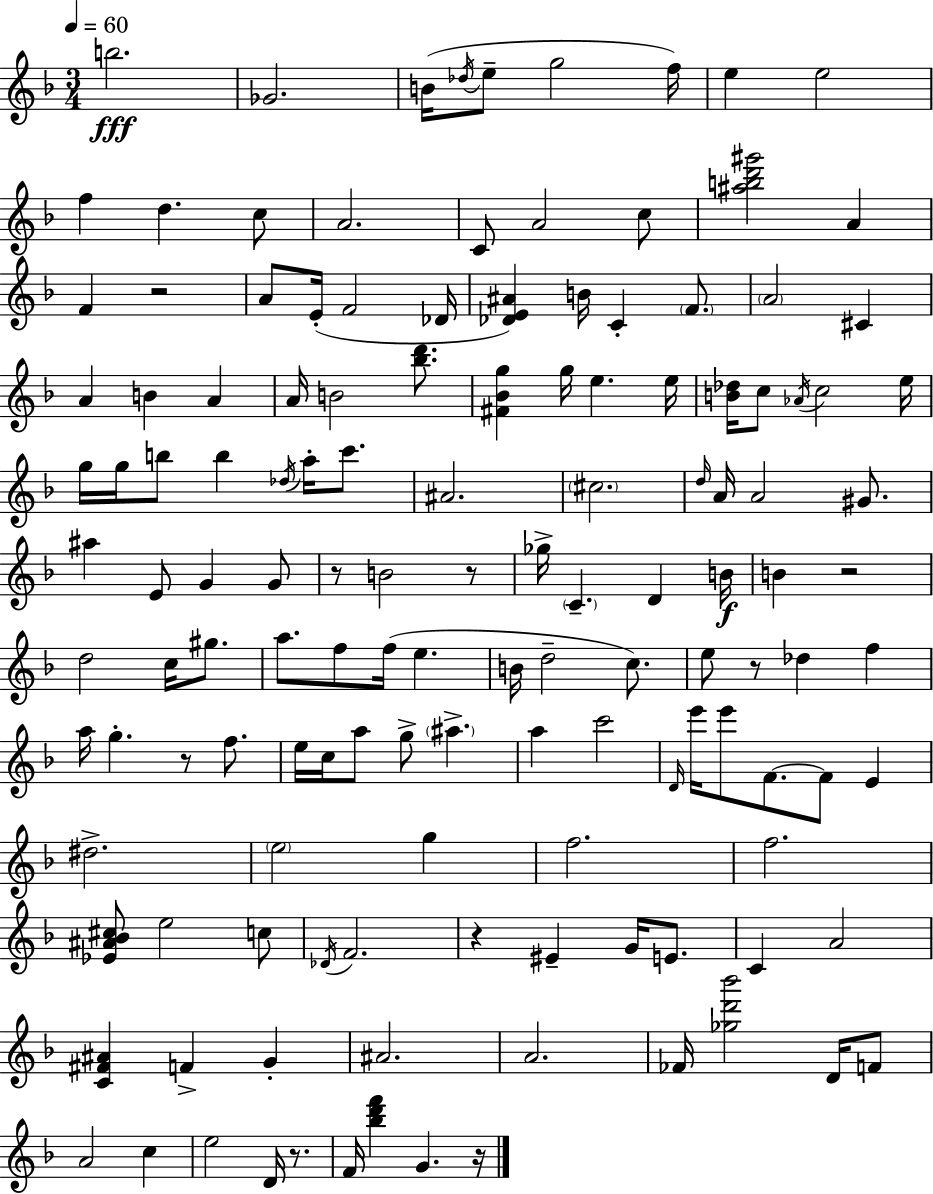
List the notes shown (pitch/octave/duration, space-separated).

B5/h. Gb4/h. B4/s {Db5/s} E5/e G5/h F5/s E5/q E5/h F5/q D5/q. C5/e A4/h. C4/e A4/h C5/e [A#5,B5,D6,G#6]/h A4/q F4/q R/h A4/e E4/s F4/h Db4/s [Db4,E4,A#4]/q B4/s C4/q F4/e. A4/h C#4/q A4/q B4/q A4/q A4/s B4/h [Bb5,D6]/e. [F#4,Bb4,G5]/q G5/s E5/q. E5/s [B4,Db5]/s C5/e {Ab4/s} C5/h E5/s G5/s G5/s B5/e B5/q {Db5/s} A5/s C6/e. A#4/h. C#5/h. {D5/s} A4/s A4/h G#4/e. A#5/q E4/e G4/q G4/e R/e B4/h R/e Gb5/s C4/q. D4/q B4/s B4/q R/h D5/h C5/s G#5/e. A5/e. F5/e F5/s E5/q. B4/s D5/h C5/e. E5/e R/e Db5/q F5/q A5/s G5/q. R/e F5/e. E5/s C5/s A5/e G5/e A#5/q. A5/q C6/h {D4/s} E6/s E6/e F4/e. F4/e E4/q D#5/h. E5/h G5/q F5/h. F5/h. [Eb4,A#4,Bb4,C#5]/e E5/h C5/e {Db4/s} F4/h. R/q E#4/q G4/s E4/e. C4/q A4/h [C4,F#4,A#4]/q F4/q G4/q A#4/h. A4/h. Fb4/s [Gb5,D6,Bb6]/h D4/s F4/e A4/h C5/q E5/h D4/s R/e. F4/s [Bb5,D6,F6]/q G4/q. R/s